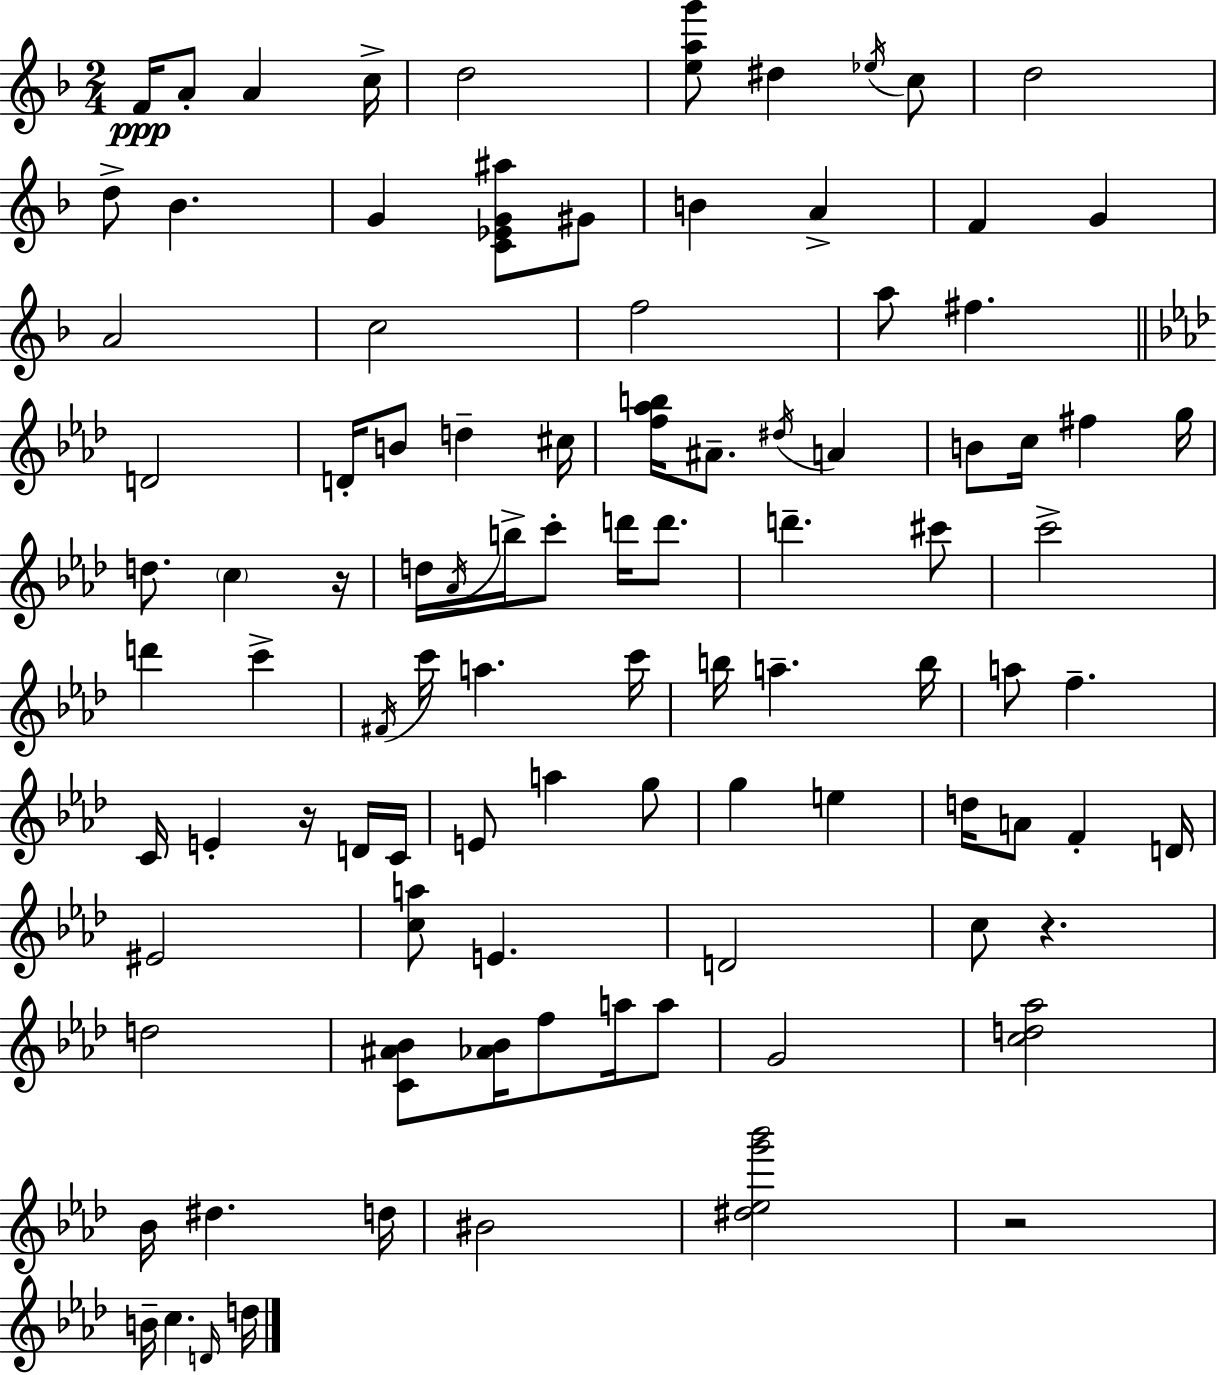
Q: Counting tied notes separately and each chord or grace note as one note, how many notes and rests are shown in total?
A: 98